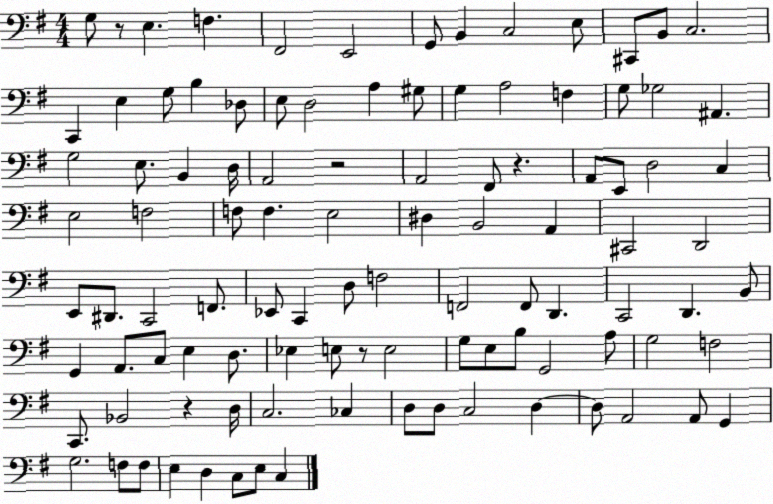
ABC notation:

X:1
T:
M:4/4
L:1/8
K:G clef=bass
G, z E,3 =F,3 | F,,4 E,,4 | G,, B,,2 C,4 E, | ^C,, B,, =C,6 |
C,,2 E,2 G, B,2 _D, | E, D,4 A,2 ^G, | G,2 A,4 =F,2 | G, _G,4 ^A,,3 |
G,4 E,3/2 B,,2 D,/2 | A,,4 z4 | A,,4 F,, z3 | A,, E,, D,4 C,2 |
E,4 =F,4 | =F, =F,3 E,4 | ^D,2 B,,4 A,,2 | ^C,,4 D,,4 |
E,, ^D,,3/2 C,,4 =F,,3/2 | _E,, C,,2 D, =F,4 | =F,,4 =F,, D,,3 | C,,4 D,,3 B,, |
G,,2 A,,3/2 C, E,2 D,3/2 | _E,2 =E, z =E,4 | G, E, B, G,,4 A, | G,4 =F,4 |
C,,3/2 _B,,4 z2 D,/2 | C,6 _C,2 | D, D, C,4 D,2- | D, A,,4 A,, G,,2 |
G,6 =F, =F, | E,2 D,2 C, E, C,2 |]